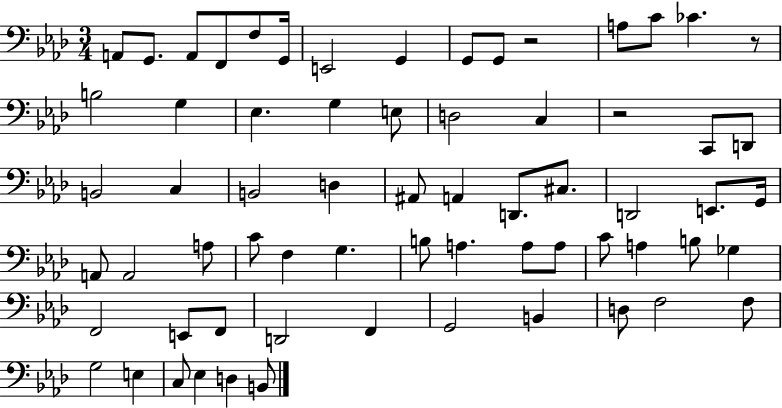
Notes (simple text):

A2/e G2/e. A2/e F2/e F3/e G2/s E2/h G2/q G2/e G2/e R/h A3/e C4/e Cb4/q. R/e B3/h G3/q Eb3/q. G3/q E3/e D3/h C3/q R/h C2/e D2/e B2/h C3/q B2/h D3/q A#2/e A2/q D2/e. C#3/e. D2/h E2/e. G2/s A2/e A2/h A3/e C4/e F3/q G3/q. B3/e A3/q. A3/e A3/e C4/e A3/q B3/e Gb3/q F2/h E2/e F2/e D2/h F2/q G2/h B2/q D3/e F3/h F3/e G3/h E3/q C3/e Eb3/q D3/q B2/e